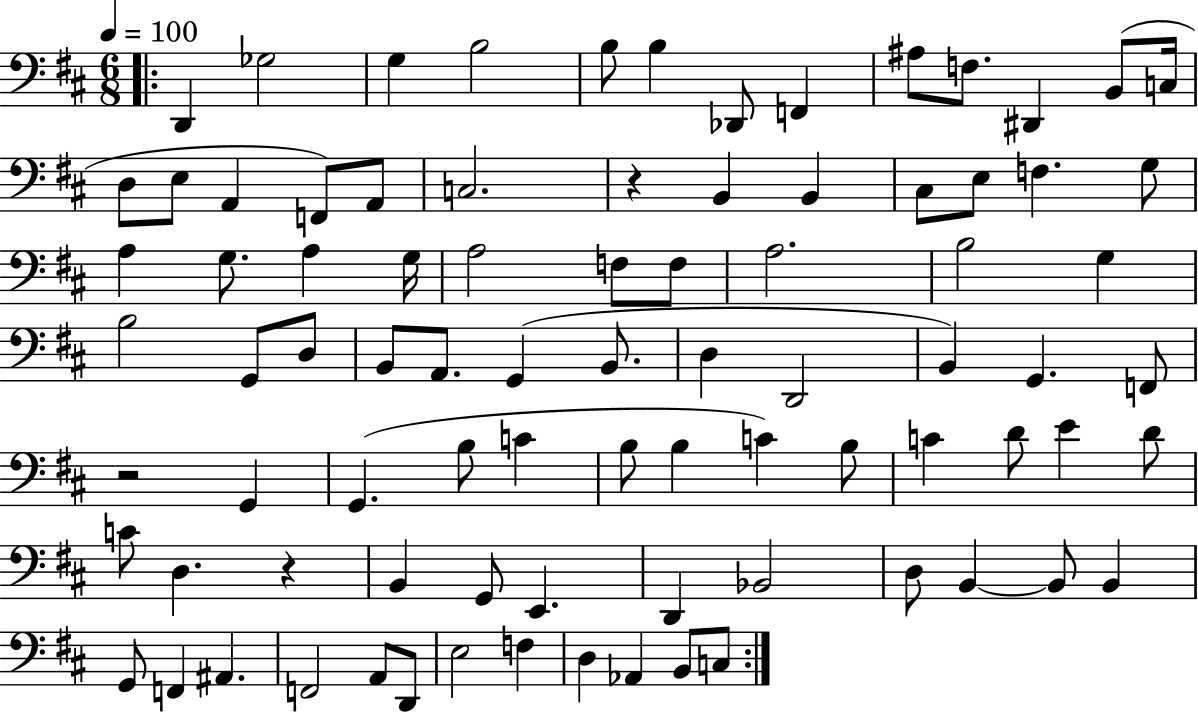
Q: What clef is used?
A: bass